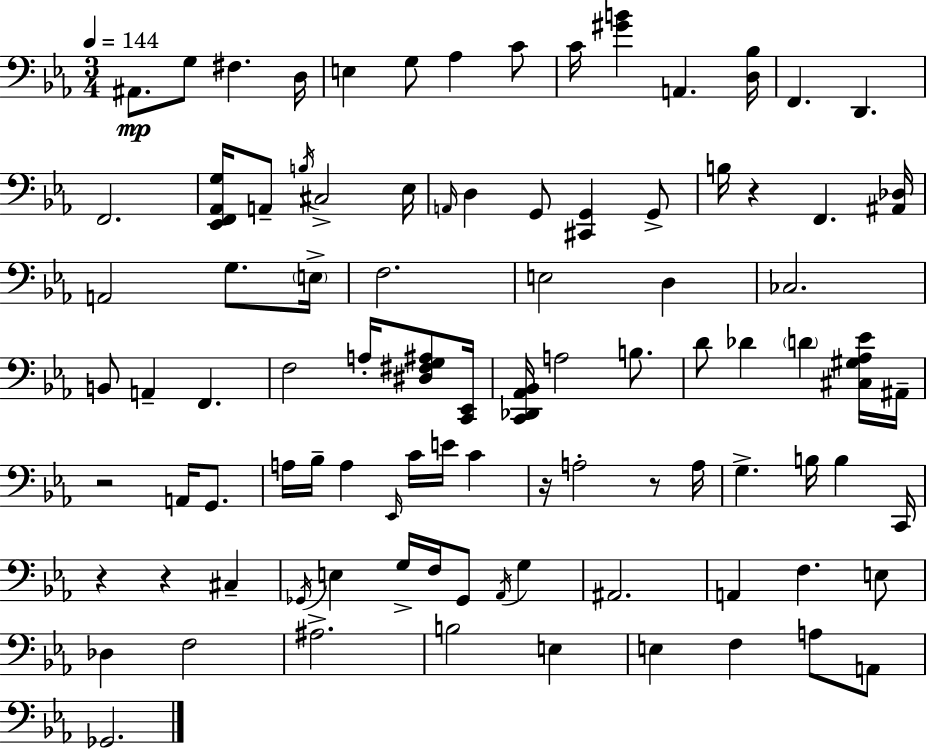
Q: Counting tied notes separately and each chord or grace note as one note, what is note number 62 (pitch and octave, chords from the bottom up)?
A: G3